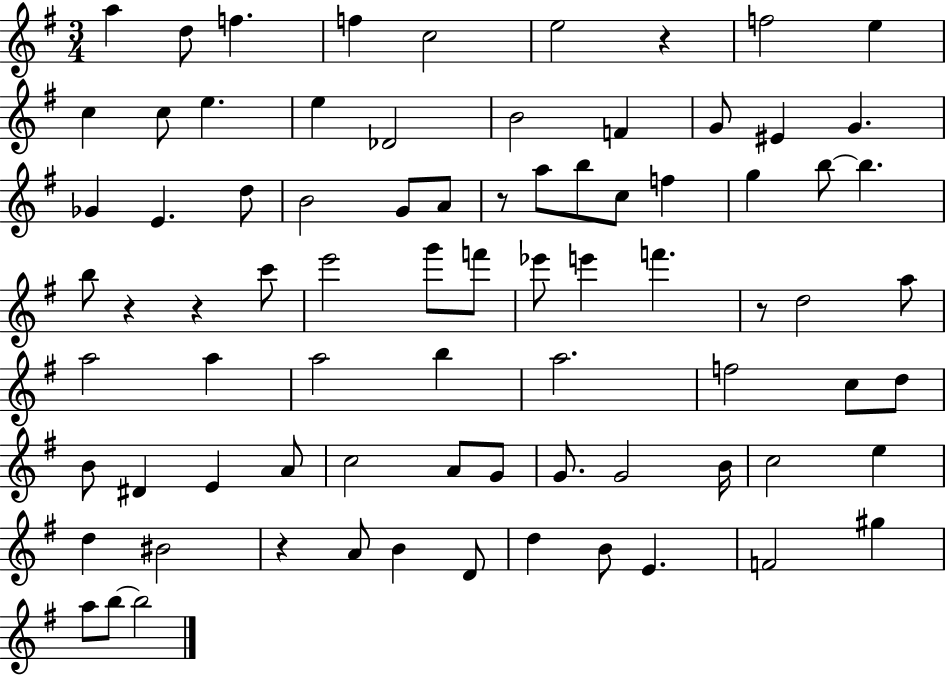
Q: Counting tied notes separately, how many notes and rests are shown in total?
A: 80